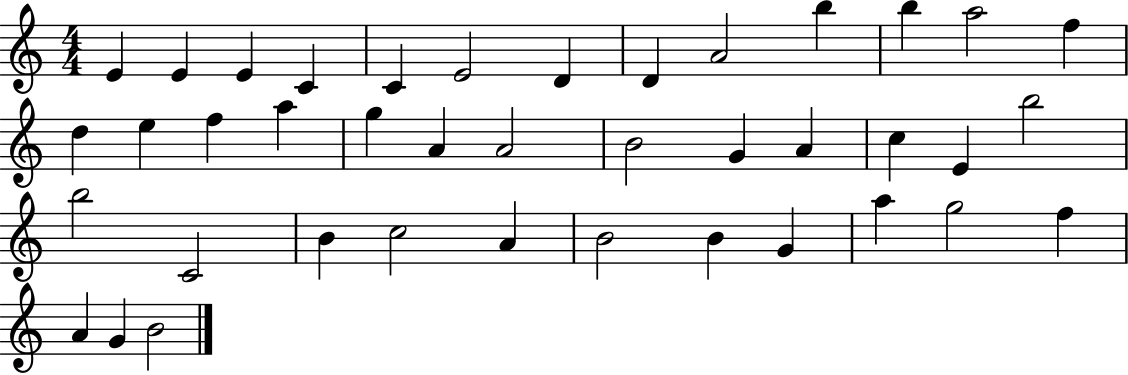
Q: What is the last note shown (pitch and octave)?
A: B4